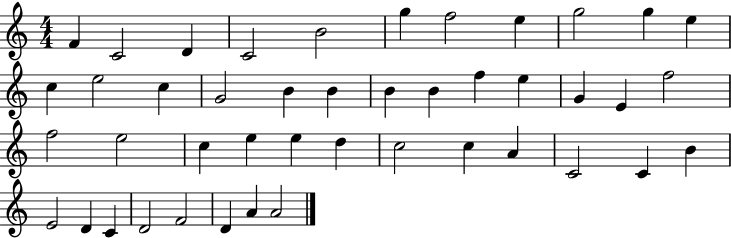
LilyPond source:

{
  \clef treble
  \numericTimeSignature
  \time 4/4
  \key c \major
  f'4 c'2 d'4 | c'2 b'2 | g''4 f''2 e''4 | g''2 g''4 e''4 | \break c''4 e''2 c''4 | g'2 b'4 b'4 | b'4 b'4 f''4 e''4 | g'4 e'4 f''2 | \break f''2 e''2 | c''4 e''4 e''4 d''4 | c''2 c''4 a'4 | c'2 c'4 b'4 | \break e'2 d'4 c'4 | d'2 f'2 | d'4 a'4 a'2 | \bar "|."
}